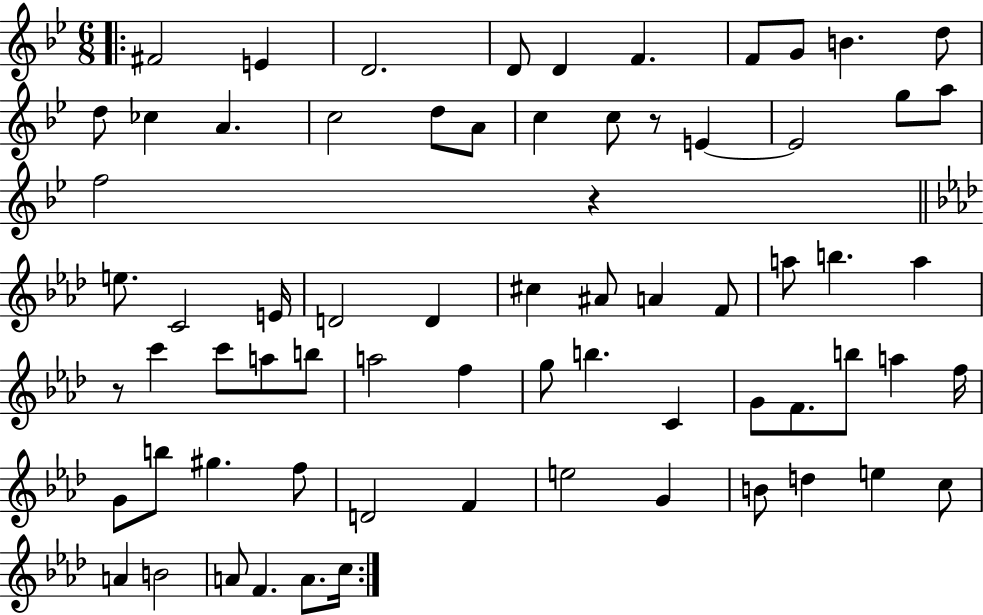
X:1
T:
M:6/8
L:1/8
K:Bb
|: ^F4 =E2 | D6 | D D2 F3 | F G =B3 d |
d _c2 A3 | c4 d A | c2 c z =E2- | =E4 g a |
f4 z2 ||
K:Ab
=e3/2 C4 =E/2 | =D4 =D2 | ^c2 ^A =A2 F | =a =b3 =a2 |
z c'2 c' =a =b | =a4 f2 | g =b3 C2 | G F3/2 =b =a2 f/2 |
G =b ^g3 f | =D4 F2 | =e4 G2 | =B =d2 =e2 c |
=A2 =B4 | =A F3 =A3/2 c/2 :|